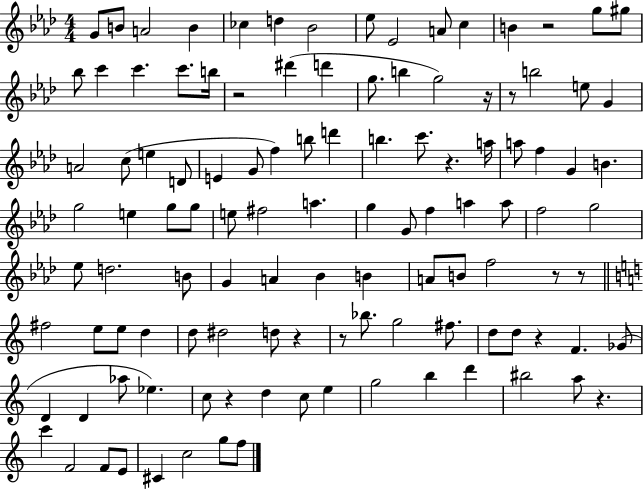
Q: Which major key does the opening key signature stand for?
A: Ab major